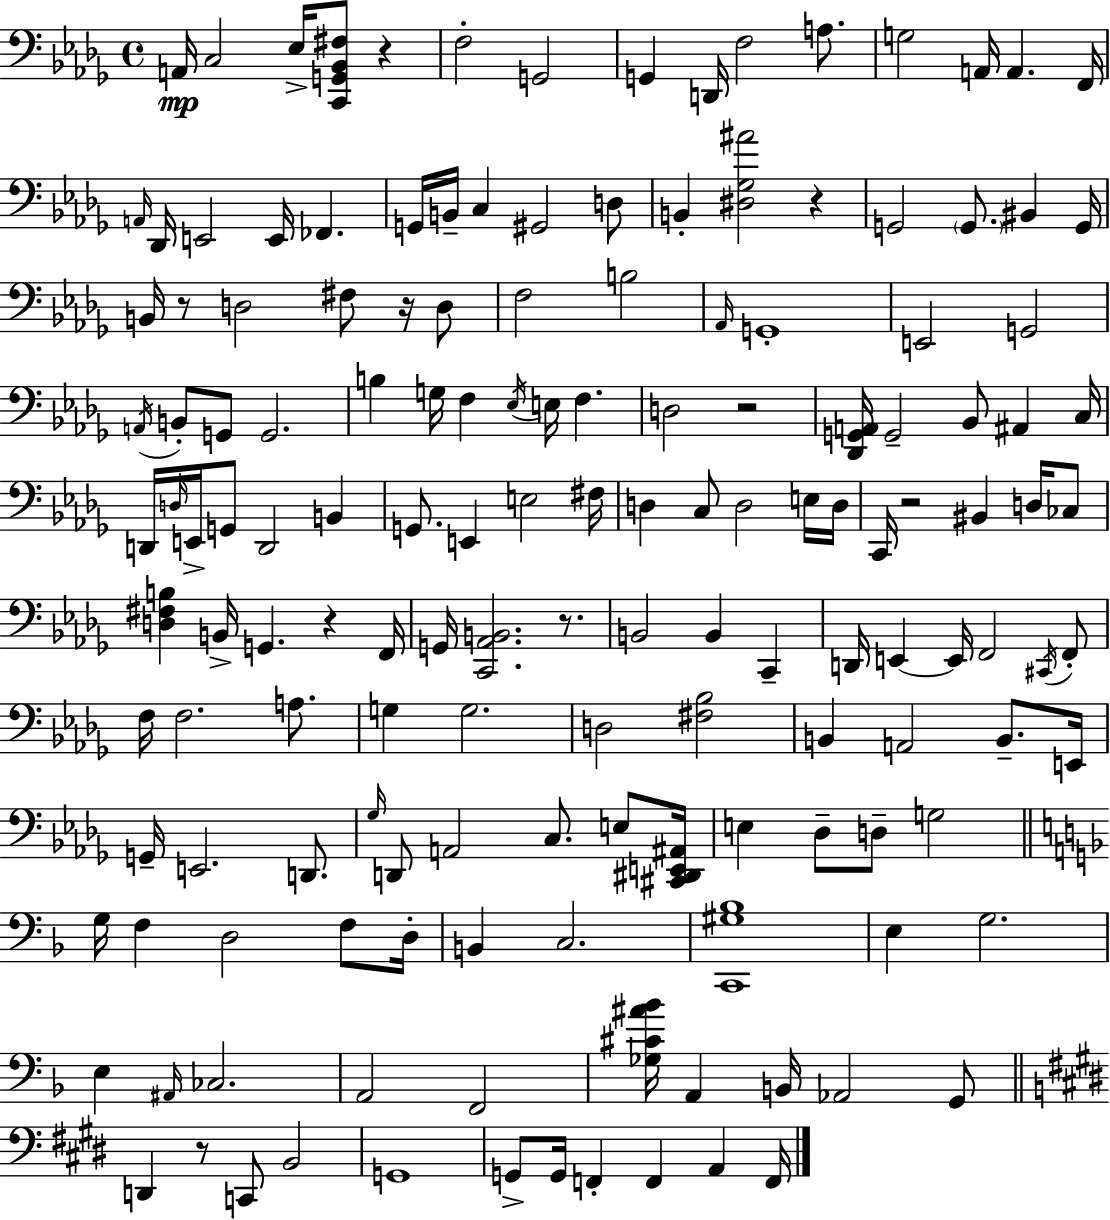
{
  \clef bass
  \time 4/4
  \defaultTimeSignature
  \key bes \minor
  a,16\mp c2 ees16-> <c, g, bes, fis>8 r4 | f2-. g,2 | g,4 d,16 f2 a8. | g2 a,16 a,4. f,16 | \break \grace { a,16 } des,16 e,2 e,16 fes,4. | g,16 b,16-- c4 gis,2 d8 | b,4-. <dis ges ais'>2 r4 | g,2 \parenthesize g,8. bis,4 g,16 | \break b,16 r8 d2 fis8 r16 d8 | f2 b2 | \grace { aes,16 } g,1-. | e,2 g,2 | \break \acciaccatura { a,16 } b,8-. g,8 g,2. | b4 g16 f4 \acciaccatura { ees16 } e16 f4. | d2 r2 | <des, g, a,>16 g,2-- bes,8 ais,4 c16 | \break d,16 \grace { d16 } e,16-> g,8 d,2 b,4 | g,8. e,4 e2 fis16 | d4 c8 d2 e16 d16 | c,16 r2 bis,4 d16 ces8 | \break <d fis b>4 b,16-> g,4. r4 f,16 | g,16 <c, aes, b,>2. r8. | b,2 b,4 c,4-- | d,16 e,4~ e,16 f,2 \acciaccatura { cis,16 } f,8-. | \break f16 f2. a8. | g4 g2. | d2 <fis bes>2 | b,4 a,2 b,8.-- e,16 | \break g,16-- e,2. d,8. | \grace { ges16 } d,8 a,2 c8. e8 <cis, dis, e, ais,>16 | e4 des8-- d8-- g2 | \bar "||" \break \key d \minor g16 f4 d2 f8 d16-. | b,4 c2. | <c, gis bes>1 | e4 g2. | \break e4 \grace { ais,16 } ces2. | a,2 f,2 | <ges cis' ais' bes'>16 a,4 b,16 aes,2 g,8 | \bar "||" \break \key e \major d,4 r8 c,8 b,2 | g,1 | g,8-> g,16 f,4-. f,4 a,4 f,16 | \bar "|."
}